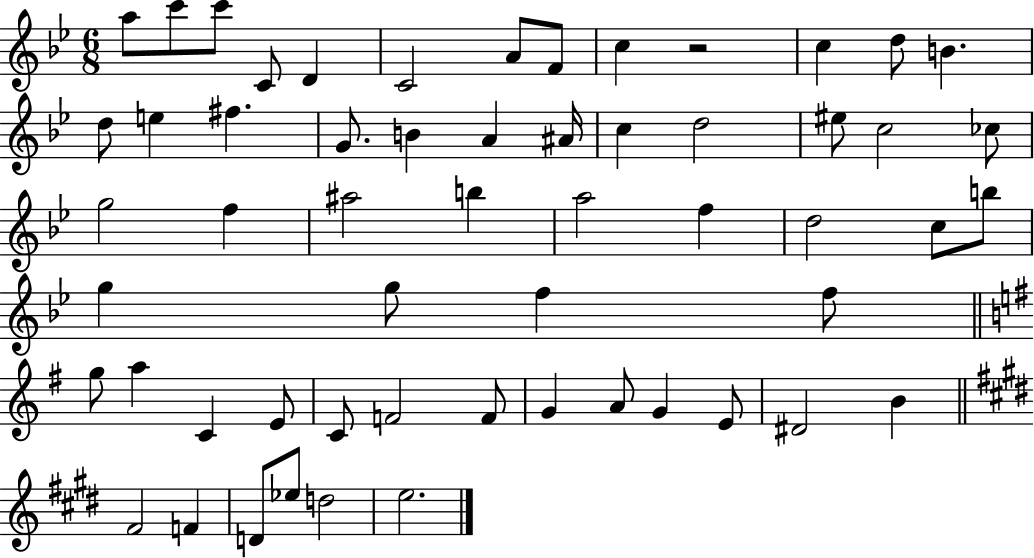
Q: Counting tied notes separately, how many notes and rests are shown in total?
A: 57